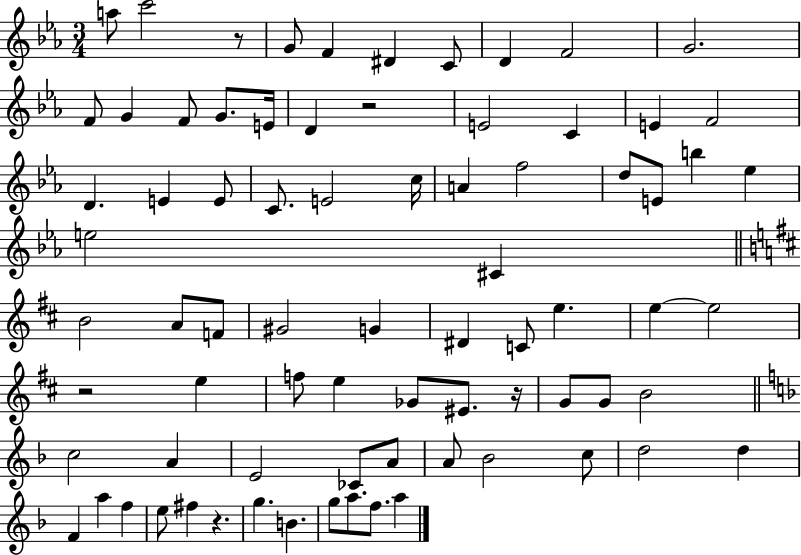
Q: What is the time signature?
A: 3/4